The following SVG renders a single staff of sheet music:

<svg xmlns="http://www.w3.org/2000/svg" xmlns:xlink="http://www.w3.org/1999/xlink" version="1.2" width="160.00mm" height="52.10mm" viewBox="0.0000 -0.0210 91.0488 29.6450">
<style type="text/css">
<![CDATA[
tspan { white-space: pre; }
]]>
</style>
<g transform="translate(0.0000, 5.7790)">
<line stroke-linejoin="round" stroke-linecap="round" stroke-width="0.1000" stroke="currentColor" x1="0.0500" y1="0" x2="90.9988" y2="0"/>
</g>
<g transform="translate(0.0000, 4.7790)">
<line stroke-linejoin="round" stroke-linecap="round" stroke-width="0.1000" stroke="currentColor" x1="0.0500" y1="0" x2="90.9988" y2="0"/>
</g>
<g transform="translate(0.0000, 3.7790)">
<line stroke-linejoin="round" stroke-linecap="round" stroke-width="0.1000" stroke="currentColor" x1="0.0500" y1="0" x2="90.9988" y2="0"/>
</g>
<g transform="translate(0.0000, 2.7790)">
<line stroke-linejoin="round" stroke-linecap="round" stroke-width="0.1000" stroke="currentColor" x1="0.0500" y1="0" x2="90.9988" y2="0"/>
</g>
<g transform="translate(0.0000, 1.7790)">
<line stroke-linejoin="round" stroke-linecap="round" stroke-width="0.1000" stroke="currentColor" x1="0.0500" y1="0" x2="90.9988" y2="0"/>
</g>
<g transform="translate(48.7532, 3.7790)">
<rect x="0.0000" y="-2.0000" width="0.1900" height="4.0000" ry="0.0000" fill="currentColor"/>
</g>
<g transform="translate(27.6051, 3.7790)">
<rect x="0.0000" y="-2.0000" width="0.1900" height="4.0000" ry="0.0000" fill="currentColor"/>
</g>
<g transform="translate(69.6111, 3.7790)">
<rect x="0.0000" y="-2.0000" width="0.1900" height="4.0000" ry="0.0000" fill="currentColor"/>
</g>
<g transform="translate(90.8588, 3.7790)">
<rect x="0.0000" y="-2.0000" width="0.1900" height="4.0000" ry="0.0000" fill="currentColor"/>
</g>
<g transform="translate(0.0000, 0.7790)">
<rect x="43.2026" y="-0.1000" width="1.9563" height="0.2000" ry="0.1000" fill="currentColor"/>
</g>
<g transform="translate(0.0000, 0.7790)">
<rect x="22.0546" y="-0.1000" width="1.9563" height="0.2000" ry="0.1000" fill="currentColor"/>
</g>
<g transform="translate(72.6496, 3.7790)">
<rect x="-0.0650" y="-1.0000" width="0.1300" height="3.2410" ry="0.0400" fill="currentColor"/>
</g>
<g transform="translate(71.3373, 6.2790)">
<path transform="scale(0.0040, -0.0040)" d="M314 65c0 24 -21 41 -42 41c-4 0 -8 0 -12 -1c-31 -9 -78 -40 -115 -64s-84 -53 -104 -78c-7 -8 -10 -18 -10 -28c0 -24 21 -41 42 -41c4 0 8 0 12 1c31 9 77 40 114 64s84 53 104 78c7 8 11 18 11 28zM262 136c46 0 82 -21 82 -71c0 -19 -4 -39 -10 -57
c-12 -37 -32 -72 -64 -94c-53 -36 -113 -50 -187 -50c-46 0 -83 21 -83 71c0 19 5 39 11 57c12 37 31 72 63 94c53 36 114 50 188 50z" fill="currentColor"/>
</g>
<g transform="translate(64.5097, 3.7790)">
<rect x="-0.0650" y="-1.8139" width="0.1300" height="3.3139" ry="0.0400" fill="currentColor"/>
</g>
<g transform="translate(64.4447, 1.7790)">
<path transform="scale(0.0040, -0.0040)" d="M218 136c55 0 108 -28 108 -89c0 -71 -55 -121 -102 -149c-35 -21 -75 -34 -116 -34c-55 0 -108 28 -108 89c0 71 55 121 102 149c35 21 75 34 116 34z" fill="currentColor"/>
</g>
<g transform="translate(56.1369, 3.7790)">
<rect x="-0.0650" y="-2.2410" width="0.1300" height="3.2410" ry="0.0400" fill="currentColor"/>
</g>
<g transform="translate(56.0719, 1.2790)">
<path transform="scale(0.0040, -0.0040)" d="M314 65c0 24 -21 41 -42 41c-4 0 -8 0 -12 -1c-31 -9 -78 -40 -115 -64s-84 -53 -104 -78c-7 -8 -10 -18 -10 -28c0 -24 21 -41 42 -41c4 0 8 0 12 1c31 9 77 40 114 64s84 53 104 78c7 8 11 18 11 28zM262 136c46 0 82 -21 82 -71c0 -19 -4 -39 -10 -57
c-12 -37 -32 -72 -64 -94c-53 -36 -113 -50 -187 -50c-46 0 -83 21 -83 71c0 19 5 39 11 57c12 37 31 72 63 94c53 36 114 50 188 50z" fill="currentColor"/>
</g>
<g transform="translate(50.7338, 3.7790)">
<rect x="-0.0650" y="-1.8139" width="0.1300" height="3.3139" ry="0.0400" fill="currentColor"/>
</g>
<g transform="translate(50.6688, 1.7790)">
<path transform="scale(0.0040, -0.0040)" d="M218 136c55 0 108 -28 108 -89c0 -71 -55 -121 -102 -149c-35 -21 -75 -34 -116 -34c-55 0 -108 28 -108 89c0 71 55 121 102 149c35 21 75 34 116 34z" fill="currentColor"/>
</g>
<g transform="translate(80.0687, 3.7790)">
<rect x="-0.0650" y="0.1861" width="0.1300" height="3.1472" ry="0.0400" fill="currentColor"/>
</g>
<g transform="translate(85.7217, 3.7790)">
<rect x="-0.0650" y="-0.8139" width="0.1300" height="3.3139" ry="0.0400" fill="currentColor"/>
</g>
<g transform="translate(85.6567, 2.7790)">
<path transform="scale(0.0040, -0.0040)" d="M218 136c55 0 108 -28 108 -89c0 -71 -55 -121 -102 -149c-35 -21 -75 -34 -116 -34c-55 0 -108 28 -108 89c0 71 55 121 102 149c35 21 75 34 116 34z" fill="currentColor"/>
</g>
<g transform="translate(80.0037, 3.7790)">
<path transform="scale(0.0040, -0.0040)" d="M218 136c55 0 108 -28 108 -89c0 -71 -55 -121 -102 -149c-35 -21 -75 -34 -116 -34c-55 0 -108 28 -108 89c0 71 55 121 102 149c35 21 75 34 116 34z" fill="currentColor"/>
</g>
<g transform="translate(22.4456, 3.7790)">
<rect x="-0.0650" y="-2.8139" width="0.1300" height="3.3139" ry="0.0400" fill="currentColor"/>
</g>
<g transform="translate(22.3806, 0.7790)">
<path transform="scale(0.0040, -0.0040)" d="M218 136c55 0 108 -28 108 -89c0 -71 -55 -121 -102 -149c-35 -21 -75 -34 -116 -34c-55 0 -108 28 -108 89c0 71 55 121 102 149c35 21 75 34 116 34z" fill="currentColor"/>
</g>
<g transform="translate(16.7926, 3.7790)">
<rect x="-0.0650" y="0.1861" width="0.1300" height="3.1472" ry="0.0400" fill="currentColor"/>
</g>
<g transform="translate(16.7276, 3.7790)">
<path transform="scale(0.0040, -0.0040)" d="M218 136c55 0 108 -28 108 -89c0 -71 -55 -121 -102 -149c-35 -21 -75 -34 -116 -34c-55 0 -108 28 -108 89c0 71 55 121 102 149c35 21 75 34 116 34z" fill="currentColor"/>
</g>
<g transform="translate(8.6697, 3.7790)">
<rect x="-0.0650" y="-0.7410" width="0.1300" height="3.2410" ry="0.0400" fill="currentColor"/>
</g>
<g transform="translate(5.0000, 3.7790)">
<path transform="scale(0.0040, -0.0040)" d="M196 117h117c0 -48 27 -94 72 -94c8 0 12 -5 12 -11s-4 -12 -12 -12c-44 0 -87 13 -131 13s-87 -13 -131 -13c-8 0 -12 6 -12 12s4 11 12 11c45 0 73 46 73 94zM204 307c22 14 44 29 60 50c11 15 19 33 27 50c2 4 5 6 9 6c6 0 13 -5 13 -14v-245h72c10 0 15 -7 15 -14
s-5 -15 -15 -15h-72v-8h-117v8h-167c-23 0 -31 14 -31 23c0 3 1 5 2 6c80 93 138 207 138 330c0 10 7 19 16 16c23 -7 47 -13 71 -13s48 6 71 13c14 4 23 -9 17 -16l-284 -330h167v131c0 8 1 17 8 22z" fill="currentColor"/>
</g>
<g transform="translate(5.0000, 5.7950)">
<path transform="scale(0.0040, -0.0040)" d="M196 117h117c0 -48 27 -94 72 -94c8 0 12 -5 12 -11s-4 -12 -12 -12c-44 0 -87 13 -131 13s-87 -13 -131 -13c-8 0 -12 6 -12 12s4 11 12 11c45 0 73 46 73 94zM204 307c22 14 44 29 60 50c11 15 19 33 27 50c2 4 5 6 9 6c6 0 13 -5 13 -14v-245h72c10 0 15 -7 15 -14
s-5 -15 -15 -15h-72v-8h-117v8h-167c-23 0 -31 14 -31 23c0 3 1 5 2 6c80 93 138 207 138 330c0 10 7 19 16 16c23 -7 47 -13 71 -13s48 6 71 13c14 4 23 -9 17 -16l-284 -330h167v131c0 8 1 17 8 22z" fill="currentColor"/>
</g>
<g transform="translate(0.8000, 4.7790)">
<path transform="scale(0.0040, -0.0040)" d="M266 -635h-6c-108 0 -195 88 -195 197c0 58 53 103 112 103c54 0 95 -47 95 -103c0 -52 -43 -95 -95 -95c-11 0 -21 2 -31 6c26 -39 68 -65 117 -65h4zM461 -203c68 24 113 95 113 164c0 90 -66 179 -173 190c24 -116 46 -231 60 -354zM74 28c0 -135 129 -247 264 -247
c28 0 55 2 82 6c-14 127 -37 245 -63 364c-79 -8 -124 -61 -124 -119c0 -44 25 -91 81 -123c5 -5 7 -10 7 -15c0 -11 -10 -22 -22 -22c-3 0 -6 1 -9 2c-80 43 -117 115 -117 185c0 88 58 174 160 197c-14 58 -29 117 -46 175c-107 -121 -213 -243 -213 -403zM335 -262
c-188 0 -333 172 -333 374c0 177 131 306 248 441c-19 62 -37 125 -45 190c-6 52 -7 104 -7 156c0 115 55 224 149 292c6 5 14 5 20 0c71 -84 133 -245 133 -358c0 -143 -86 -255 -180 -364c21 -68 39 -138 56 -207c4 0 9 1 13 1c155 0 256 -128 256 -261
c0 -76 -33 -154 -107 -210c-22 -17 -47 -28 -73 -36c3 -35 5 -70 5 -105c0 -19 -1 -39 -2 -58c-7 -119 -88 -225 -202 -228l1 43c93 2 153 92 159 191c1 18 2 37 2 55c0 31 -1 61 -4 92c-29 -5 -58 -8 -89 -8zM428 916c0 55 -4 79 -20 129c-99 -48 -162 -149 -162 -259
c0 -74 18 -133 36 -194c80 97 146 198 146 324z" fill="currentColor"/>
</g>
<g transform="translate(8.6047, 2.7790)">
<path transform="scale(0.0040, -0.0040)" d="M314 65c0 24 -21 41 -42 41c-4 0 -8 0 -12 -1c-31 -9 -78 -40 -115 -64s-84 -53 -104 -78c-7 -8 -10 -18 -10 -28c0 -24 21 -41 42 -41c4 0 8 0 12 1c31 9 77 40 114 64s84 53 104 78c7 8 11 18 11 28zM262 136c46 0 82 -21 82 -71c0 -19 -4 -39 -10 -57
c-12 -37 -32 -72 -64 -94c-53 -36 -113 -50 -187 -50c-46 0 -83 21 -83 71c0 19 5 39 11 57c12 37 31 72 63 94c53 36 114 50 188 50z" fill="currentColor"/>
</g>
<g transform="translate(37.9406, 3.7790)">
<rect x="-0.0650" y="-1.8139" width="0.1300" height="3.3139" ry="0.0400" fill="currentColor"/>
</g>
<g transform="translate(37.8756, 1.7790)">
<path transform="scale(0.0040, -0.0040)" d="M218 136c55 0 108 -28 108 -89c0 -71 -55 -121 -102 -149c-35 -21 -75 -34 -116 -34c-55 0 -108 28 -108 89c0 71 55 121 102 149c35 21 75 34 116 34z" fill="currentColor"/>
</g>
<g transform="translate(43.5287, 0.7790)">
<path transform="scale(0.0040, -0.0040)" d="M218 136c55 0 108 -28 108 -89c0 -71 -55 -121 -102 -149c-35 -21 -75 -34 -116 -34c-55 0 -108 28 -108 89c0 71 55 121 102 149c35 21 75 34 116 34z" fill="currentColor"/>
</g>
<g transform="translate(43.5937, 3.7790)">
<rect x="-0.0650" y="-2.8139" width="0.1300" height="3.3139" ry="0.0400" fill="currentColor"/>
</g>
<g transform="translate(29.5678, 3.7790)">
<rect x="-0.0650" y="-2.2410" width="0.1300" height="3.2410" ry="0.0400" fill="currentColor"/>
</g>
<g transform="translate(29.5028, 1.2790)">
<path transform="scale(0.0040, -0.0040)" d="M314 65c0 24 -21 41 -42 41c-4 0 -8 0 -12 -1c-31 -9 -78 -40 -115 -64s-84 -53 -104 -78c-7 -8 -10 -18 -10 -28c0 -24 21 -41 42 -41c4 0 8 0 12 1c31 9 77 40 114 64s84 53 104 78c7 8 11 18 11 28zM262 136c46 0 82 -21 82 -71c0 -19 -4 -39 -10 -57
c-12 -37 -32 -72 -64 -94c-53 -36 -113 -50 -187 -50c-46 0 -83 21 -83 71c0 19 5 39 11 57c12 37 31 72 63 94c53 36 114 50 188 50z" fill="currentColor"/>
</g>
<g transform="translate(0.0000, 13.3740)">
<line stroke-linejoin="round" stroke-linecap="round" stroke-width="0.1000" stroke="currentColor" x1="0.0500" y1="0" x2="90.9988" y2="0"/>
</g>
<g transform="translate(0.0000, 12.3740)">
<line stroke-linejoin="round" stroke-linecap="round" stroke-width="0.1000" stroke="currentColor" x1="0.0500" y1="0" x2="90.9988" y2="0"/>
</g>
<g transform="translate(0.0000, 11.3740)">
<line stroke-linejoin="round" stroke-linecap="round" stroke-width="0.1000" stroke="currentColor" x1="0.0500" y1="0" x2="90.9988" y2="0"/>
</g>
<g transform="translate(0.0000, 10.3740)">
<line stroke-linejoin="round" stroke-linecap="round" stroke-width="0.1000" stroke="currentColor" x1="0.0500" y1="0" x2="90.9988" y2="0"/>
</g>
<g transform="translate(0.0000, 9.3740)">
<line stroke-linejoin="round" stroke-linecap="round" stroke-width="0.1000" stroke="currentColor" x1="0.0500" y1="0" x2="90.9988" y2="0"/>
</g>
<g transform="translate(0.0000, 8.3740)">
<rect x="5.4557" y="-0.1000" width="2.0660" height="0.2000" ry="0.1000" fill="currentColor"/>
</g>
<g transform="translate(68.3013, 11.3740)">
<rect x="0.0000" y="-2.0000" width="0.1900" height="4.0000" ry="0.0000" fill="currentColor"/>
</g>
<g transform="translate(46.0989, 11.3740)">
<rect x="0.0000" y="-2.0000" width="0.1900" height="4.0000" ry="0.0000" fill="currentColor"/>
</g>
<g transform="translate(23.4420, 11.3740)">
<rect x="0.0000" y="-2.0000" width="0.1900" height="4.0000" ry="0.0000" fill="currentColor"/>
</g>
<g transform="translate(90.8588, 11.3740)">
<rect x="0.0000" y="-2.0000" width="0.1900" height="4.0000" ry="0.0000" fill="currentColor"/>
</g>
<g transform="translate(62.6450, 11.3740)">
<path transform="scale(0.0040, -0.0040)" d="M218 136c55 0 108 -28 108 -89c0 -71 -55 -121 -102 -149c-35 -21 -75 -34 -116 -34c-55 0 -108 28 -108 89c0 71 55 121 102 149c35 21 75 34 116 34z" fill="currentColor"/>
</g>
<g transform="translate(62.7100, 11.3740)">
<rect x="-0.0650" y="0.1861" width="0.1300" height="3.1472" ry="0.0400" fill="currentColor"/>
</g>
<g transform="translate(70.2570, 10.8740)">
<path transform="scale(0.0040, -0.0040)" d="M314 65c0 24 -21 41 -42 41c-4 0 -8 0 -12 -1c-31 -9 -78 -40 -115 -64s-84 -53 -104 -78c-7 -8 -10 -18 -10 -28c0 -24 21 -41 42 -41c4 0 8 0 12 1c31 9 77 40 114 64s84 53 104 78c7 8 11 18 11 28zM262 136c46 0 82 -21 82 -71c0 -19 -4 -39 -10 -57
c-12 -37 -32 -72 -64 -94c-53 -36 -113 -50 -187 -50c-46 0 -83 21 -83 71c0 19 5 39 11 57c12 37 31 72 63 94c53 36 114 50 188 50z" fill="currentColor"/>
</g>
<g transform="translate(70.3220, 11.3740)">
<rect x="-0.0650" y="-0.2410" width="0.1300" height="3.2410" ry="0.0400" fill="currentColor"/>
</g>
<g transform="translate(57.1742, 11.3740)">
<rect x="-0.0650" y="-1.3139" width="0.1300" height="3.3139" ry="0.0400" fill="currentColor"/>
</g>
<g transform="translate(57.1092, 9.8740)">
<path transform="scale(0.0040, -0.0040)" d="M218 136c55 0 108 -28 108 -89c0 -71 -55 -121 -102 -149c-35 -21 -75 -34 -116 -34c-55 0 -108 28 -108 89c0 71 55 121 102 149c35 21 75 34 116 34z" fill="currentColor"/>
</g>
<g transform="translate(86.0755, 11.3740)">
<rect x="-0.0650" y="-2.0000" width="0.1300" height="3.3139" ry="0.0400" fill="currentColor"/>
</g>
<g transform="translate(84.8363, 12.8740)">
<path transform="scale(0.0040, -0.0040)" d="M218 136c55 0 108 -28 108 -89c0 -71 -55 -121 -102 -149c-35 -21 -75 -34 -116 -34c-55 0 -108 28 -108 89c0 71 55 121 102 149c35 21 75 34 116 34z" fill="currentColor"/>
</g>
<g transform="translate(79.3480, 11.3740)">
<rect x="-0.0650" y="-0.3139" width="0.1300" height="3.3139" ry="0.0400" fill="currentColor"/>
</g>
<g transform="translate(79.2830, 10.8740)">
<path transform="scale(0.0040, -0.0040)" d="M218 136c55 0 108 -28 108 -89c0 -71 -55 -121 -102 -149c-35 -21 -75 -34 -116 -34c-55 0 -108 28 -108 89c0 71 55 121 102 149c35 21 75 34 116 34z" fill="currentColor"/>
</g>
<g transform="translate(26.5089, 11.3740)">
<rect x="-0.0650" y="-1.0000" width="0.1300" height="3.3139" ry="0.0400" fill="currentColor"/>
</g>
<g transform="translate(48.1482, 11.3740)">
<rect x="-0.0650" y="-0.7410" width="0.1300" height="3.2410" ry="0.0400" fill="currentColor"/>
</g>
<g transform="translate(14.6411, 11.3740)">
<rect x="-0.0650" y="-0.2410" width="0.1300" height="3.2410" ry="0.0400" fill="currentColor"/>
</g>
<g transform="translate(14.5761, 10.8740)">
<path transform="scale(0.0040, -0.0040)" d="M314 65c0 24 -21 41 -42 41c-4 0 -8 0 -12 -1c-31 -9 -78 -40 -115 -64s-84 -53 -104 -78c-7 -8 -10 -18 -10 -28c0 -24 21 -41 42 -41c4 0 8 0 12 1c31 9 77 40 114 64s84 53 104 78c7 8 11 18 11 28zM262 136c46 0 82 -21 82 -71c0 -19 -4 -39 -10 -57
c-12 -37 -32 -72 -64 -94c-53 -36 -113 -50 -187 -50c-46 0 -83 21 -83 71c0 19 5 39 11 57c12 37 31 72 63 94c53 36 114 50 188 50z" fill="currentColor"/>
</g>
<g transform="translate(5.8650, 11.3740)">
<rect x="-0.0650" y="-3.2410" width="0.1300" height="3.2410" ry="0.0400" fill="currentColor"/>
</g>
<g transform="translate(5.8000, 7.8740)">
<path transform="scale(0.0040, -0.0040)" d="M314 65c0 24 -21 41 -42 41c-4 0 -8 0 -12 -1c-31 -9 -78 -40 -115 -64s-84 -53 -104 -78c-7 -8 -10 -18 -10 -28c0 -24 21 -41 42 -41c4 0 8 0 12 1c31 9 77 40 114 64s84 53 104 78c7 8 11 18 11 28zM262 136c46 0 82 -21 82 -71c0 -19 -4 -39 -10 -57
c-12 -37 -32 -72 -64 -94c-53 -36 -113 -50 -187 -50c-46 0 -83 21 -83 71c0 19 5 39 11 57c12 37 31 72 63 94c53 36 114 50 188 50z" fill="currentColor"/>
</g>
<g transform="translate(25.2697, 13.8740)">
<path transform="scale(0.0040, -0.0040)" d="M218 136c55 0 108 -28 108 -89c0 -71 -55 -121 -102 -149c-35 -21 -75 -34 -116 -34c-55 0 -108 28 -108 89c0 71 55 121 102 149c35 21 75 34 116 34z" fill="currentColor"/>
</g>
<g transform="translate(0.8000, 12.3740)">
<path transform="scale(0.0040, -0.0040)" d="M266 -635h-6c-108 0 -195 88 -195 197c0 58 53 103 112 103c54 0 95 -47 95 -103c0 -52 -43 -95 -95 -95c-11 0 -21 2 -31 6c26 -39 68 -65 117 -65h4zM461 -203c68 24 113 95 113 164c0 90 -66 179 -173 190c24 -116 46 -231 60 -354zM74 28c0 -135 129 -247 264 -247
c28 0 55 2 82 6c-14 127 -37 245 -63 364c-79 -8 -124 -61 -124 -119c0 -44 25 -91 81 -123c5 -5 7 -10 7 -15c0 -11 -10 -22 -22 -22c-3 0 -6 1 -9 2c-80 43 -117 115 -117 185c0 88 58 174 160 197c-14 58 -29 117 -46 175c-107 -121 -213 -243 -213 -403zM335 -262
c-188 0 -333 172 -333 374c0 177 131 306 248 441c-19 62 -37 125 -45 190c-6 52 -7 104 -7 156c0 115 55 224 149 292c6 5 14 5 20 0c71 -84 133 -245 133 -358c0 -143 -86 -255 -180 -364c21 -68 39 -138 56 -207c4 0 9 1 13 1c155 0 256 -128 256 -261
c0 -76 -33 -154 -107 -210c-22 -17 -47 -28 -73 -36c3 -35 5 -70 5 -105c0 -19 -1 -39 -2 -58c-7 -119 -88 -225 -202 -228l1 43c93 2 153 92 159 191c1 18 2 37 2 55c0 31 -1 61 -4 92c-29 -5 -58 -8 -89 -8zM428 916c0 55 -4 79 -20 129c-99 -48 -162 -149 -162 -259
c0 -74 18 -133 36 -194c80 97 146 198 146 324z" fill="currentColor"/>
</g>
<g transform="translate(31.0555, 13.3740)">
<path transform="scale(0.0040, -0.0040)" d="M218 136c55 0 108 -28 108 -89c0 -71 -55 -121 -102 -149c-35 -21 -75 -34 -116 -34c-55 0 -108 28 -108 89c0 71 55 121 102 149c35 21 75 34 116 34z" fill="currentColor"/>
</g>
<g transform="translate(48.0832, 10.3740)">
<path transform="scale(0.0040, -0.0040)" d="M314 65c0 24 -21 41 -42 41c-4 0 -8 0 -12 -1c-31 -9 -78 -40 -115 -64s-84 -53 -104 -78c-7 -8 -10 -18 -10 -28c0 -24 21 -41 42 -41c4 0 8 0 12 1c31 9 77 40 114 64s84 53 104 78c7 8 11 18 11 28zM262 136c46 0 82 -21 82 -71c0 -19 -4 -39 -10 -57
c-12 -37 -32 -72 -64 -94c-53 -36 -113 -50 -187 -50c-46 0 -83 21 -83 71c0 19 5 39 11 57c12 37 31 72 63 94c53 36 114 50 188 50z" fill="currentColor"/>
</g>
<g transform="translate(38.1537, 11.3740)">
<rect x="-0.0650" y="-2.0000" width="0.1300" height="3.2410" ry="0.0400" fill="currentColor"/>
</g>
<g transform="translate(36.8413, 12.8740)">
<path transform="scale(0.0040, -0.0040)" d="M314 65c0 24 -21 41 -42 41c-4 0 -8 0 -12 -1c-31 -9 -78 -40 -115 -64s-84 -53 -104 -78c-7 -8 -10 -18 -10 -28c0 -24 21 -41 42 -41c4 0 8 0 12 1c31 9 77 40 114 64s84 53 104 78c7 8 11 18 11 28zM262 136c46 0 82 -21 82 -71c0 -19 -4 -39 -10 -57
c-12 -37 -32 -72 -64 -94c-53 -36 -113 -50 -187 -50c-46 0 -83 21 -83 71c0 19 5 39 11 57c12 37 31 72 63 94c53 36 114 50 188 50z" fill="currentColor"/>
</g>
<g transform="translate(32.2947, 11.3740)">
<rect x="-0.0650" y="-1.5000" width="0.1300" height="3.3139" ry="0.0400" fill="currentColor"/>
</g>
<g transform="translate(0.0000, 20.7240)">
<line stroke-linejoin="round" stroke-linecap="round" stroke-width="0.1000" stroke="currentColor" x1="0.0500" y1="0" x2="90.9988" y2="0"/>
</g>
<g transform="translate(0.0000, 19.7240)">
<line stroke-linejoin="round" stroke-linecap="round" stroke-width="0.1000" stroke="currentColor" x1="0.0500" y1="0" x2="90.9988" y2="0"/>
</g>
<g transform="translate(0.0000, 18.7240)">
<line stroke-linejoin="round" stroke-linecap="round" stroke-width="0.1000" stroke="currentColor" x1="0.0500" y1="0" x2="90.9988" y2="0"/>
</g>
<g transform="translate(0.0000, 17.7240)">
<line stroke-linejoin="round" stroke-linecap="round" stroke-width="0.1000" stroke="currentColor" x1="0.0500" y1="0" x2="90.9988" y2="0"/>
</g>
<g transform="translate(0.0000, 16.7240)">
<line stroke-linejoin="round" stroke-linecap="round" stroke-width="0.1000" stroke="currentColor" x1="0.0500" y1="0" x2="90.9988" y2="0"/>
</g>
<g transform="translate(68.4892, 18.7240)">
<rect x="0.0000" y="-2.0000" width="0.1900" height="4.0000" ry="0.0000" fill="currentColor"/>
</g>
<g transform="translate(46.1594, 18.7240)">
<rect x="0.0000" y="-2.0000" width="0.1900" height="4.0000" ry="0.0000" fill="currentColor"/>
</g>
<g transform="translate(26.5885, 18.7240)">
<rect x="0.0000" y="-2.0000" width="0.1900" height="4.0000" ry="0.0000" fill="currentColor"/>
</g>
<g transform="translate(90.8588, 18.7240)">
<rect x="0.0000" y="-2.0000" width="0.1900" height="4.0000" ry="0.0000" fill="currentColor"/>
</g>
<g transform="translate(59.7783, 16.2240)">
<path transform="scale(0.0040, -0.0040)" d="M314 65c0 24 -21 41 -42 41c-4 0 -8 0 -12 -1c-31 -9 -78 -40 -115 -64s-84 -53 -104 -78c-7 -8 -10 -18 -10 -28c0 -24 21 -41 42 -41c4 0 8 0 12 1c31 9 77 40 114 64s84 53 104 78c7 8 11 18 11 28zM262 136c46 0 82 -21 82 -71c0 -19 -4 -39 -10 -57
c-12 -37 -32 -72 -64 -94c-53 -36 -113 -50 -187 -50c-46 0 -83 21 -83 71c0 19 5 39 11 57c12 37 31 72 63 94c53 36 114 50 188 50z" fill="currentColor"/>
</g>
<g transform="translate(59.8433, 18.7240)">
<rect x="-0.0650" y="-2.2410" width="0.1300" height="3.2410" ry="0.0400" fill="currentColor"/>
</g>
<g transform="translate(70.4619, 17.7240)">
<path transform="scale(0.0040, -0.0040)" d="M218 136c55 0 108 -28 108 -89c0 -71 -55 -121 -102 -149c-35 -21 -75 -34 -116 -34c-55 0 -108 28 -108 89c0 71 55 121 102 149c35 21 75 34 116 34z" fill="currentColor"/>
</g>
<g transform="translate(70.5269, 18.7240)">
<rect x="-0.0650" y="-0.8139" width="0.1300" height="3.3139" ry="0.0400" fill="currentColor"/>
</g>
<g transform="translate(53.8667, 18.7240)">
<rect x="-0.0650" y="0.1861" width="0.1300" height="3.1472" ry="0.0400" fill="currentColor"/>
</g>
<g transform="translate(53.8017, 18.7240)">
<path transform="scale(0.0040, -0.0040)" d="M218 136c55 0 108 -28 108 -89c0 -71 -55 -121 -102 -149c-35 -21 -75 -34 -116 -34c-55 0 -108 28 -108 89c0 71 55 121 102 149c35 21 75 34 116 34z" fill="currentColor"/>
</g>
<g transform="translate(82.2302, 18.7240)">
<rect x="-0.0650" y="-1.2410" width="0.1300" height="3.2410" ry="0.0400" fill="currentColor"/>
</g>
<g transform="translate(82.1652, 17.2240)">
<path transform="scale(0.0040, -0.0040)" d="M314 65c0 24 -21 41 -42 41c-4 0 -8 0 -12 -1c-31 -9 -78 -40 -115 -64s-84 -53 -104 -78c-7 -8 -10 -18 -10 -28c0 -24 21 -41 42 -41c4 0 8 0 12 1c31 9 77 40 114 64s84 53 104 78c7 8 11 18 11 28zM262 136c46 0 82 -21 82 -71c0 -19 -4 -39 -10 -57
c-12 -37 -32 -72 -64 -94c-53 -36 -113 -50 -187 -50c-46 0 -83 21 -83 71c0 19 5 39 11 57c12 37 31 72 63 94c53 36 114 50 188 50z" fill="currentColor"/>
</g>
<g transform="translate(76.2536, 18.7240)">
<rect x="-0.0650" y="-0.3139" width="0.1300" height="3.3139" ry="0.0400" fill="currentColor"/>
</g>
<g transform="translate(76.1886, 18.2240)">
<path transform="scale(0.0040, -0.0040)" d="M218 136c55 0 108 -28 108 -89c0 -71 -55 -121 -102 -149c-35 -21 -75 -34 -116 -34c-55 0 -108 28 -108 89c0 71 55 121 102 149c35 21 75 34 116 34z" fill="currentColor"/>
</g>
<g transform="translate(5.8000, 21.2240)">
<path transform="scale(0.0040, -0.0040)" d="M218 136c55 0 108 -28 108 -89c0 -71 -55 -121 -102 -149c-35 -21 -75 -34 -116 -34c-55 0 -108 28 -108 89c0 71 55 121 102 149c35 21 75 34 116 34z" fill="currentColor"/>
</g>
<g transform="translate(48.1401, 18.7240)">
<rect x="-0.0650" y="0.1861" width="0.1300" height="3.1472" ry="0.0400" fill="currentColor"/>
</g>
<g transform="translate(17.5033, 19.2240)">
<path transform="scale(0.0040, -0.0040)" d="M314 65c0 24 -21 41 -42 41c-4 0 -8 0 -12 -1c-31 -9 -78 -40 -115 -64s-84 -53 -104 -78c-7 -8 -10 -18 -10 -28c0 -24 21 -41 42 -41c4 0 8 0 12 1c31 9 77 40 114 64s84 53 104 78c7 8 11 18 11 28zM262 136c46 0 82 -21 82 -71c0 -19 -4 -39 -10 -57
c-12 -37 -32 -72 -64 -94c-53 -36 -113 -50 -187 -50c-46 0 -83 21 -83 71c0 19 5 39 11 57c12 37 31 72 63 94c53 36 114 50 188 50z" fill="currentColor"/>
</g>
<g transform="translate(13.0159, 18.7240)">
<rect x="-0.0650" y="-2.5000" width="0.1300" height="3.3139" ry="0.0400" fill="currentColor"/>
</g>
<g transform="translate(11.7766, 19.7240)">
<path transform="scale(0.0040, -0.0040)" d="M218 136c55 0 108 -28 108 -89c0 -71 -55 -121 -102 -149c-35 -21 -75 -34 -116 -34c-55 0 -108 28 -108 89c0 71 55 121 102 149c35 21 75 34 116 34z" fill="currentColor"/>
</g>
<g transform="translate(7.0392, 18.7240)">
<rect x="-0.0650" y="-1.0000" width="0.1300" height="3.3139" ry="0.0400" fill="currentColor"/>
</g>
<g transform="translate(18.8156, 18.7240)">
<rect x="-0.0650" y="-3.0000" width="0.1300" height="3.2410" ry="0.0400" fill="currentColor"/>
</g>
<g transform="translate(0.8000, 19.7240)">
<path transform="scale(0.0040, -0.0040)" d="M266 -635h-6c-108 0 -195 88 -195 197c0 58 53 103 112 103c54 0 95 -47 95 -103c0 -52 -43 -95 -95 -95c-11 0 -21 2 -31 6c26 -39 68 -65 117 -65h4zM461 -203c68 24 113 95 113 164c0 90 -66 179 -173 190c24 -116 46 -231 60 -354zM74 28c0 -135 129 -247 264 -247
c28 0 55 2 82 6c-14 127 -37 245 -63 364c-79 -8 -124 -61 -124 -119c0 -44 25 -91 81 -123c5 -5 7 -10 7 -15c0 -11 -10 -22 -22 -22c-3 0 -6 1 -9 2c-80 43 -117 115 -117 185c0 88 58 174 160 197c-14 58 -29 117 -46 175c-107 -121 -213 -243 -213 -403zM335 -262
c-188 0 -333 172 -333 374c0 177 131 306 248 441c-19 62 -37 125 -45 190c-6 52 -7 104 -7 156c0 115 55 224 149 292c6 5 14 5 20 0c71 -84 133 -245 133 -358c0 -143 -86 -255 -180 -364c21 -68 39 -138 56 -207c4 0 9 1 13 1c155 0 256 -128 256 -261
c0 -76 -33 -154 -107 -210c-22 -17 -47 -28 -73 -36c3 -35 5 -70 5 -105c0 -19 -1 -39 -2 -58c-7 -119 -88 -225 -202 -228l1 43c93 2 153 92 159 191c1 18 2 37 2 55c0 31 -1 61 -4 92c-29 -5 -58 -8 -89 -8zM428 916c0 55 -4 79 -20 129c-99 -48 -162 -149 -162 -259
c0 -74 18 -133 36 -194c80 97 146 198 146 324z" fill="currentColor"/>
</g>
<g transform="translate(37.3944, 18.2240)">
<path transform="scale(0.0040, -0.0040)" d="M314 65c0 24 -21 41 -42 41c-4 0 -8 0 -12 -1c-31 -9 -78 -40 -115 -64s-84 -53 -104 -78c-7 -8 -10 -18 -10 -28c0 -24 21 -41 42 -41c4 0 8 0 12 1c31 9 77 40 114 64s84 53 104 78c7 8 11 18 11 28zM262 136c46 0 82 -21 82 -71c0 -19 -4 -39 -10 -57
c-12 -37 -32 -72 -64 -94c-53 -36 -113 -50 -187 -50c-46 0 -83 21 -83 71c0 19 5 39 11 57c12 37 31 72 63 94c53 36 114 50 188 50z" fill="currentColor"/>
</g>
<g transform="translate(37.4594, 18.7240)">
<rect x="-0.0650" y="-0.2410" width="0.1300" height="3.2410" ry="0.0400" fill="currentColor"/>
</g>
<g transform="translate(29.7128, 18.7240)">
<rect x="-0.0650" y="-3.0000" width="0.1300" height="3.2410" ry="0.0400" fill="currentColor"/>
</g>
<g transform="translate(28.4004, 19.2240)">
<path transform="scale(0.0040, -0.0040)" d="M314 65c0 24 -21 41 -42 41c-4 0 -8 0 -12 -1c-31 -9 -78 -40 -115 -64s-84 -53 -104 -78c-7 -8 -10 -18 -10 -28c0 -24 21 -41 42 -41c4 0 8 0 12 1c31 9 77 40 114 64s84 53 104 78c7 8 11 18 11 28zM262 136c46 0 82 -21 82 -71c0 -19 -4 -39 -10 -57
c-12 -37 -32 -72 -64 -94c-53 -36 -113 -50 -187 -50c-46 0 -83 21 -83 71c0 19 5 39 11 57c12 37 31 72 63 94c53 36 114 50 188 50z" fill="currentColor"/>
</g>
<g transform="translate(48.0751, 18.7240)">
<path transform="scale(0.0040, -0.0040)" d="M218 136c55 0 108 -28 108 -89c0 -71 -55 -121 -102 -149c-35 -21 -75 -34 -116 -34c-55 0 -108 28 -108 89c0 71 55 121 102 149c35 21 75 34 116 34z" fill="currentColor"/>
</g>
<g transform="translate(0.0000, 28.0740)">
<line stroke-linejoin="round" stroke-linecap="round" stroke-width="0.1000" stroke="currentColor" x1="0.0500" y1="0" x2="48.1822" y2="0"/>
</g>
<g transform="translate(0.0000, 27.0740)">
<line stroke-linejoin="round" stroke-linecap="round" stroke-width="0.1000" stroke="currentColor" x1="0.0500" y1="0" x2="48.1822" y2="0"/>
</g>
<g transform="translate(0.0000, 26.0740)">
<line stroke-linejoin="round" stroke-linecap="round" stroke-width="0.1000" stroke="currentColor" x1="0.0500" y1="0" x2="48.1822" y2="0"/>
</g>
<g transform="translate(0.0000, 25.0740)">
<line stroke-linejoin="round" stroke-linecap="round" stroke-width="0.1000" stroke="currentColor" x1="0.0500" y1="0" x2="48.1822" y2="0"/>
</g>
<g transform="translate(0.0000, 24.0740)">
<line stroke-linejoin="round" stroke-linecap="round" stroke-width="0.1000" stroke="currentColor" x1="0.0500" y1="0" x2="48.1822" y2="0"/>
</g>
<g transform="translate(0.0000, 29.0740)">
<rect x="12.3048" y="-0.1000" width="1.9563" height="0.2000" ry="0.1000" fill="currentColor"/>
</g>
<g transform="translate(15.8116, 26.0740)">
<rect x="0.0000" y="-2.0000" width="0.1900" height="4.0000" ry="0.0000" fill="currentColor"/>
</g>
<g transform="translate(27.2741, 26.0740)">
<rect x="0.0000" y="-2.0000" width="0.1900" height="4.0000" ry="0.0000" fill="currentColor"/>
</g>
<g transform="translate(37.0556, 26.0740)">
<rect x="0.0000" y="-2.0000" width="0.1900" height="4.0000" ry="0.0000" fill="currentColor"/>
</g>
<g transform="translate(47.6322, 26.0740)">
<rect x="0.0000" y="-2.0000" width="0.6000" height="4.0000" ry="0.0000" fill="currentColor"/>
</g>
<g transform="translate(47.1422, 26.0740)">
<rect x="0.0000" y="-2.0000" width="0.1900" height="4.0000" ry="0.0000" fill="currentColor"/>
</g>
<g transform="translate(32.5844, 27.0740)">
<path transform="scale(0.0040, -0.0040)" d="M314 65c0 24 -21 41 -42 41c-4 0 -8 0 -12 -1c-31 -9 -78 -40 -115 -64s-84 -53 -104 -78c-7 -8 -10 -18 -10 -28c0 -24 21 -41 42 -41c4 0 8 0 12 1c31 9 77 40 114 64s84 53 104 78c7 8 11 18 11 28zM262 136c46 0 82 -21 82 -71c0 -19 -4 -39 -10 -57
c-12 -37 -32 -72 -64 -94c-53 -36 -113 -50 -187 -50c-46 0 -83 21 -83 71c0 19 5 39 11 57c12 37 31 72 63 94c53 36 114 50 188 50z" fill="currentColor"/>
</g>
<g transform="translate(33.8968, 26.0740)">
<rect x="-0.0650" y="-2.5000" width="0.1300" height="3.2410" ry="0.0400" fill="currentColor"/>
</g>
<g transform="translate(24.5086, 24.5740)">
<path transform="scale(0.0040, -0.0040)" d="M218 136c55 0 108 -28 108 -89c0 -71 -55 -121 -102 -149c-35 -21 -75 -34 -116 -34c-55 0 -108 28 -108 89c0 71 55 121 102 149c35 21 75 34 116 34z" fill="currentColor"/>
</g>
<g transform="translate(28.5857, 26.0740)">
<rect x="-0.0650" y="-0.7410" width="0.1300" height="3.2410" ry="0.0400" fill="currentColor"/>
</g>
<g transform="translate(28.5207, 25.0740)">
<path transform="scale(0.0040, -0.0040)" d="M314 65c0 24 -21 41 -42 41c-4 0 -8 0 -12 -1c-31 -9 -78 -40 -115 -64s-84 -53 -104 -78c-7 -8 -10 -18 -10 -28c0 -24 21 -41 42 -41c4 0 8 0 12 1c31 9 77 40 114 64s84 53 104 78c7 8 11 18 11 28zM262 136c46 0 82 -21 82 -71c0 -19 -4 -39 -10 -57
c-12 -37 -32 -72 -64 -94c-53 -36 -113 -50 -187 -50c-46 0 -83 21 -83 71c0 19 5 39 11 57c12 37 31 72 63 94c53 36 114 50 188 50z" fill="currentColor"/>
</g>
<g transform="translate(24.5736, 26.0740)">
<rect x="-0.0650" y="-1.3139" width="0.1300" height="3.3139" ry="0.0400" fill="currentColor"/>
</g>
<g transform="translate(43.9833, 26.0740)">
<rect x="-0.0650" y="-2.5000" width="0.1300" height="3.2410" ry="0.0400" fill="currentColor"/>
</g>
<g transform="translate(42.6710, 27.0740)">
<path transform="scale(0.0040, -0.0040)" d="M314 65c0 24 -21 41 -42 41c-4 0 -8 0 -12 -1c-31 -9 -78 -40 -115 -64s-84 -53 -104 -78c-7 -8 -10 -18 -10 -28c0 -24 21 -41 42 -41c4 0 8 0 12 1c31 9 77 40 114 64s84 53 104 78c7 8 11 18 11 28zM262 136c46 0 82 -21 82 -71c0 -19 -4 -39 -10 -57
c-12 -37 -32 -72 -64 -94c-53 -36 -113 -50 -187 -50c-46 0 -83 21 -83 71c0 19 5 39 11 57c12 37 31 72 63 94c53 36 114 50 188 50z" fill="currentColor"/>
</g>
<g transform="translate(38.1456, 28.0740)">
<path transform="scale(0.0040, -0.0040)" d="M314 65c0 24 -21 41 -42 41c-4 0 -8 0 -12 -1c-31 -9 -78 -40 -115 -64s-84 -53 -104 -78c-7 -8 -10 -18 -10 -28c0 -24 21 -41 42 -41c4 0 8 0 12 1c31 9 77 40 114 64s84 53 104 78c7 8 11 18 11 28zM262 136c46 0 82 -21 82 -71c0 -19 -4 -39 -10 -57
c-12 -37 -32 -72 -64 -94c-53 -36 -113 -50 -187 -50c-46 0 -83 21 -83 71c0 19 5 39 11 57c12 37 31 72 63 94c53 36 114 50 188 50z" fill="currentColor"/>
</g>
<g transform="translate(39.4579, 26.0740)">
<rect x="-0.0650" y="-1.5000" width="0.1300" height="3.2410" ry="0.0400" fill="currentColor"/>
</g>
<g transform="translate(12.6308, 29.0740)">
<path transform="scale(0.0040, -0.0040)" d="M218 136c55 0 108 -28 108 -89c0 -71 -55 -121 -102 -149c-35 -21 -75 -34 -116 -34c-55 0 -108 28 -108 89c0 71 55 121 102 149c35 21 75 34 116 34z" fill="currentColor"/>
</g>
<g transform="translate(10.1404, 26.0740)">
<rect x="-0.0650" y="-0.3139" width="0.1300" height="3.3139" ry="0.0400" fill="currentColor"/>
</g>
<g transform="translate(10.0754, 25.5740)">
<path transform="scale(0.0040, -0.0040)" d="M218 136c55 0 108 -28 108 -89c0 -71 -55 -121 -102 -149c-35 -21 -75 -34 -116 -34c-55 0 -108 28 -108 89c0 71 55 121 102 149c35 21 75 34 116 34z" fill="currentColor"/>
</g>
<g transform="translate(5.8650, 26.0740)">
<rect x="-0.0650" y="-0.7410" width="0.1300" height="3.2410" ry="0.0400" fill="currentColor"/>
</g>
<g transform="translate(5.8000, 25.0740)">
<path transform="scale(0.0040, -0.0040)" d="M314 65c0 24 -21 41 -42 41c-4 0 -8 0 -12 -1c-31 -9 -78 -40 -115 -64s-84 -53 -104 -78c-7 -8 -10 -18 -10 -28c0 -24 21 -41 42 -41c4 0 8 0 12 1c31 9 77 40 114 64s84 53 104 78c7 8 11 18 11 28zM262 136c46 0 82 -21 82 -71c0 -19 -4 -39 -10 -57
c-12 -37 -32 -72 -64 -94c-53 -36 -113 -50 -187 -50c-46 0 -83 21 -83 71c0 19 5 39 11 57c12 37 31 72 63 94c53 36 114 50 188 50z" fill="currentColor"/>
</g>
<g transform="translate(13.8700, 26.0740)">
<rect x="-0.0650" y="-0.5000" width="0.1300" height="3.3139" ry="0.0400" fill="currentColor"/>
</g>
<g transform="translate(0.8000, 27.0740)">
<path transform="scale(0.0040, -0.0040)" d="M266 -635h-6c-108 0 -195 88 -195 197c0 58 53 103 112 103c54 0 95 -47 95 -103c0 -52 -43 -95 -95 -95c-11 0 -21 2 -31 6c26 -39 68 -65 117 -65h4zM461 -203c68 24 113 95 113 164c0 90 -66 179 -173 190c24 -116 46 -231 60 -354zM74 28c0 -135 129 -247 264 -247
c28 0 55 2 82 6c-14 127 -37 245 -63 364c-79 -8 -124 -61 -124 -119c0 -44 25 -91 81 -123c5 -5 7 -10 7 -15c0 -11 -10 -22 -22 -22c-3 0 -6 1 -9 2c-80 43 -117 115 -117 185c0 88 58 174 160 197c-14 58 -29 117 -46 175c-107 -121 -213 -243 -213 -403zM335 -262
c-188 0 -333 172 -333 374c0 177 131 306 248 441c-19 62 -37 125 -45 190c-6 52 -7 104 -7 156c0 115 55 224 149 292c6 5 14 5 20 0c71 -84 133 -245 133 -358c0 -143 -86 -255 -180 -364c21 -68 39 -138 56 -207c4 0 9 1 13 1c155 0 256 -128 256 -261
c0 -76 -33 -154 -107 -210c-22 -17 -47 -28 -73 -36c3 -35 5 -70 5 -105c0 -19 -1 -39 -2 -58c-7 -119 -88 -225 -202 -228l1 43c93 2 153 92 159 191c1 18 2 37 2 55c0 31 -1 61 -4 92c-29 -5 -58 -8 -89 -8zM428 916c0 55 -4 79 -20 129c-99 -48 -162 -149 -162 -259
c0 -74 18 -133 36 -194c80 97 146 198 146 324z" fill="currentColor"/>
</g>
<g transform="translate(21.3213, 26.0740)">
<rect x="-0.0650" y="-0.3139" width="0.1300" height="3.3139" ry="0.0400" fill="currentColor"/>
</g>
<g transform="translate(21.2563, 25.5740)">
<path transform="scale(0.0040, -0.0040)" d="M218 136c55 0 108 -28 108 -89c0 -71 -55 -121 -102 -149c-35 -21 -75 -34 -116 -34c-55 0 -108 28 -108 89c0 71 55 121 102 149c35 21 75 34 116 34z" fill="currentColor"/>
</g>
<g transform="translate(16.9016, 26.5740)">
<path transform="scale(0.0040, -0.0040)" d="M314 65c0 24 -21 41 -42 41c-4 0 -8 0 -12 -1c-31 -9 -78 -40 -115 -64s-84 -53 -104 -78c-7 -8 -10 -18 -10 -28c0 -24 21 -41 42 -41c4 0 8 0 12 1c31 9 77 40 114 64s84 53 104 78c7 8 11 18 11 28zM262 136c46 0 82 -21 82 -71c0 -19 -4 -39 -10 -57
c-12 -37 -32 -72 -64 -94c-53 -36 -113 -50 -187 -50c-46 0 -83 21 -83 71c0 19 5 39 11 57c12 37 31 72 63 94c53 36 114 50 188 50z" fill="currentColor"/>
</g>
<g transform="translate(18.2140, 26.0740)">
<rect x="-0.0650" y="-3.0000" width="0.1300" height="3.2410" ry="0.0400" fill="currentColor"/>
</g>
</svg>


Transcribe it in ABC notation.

X:1
T:
M:4/4
L:1/8
K:C
d4 B2 a2 | g4 f2 a2 | f2 g4 f2 | D4 B2 d2 |
b4 c4 | D2 E2 F4 | d4 e2 B2 | c4 c2 F2 |
D2 G2 A4 | A4 c4 | B2 B2 g4 | d2 c2 e4 |
d4 c2 C2 | A4 c2 e2 | d4 G4 | E4 G4 |]